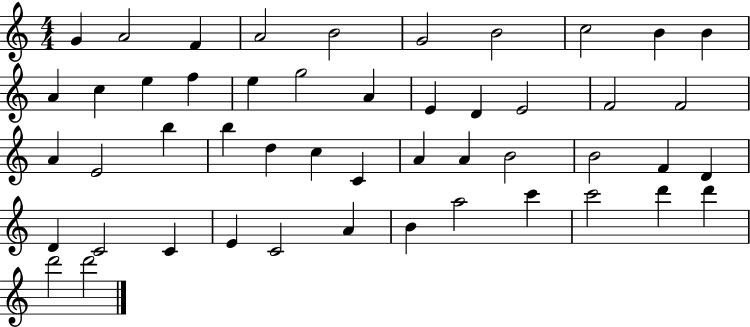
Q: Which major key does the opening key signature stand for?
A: C major